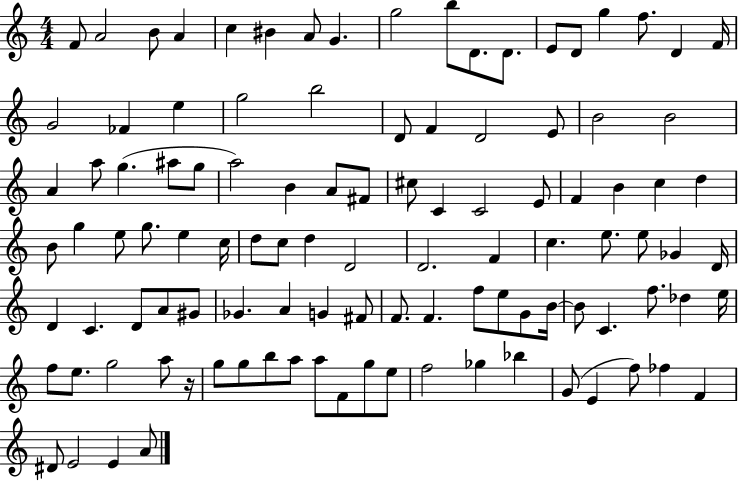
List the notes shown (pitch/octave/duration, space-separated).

F4/e A4/h B4/e A4/q C5/q B#4/q A4/e G4/q. G5/h B5/e D4/e. D4/e. E4/e D4/e G5/q F5/e. D4/q F4/s G4/h Fb4/q E5/q G5/h B5/h D4/e F4/q D4/h E4/e B4/h B4/h A4/q A5/e G5/q. A#5/e G5/e A5/h B4/q A4/e F#4/e C#5/e C4/q C4/h E4/e F4/q B4/q C5/q D5/q B4/e G5/q E5/e G5/e. E5/q C5/s D5/e C5/e D5/q D4/h D4/h. F4/q C5/q. E5/e. E5/e Gb4/q D4/s D4/q C4/q. D4/e A4/e G#4/e Gb4/q. A4/q G4/q F#4/e F4/e. F4/q. F5/e E5/e G4/e B4/s B4/e C4/q. F5/e. Db5/q E5/s F5/e E5/e. G5/h A5/e R/s G5/e G5/e B5/e A5/e A5/e F4/e G5/e E5/e F5/h Gb5/q Bb5/q G4/e E4/q F5/e Fb5/q F4/q D#4/e E4/h E4/q A4/e